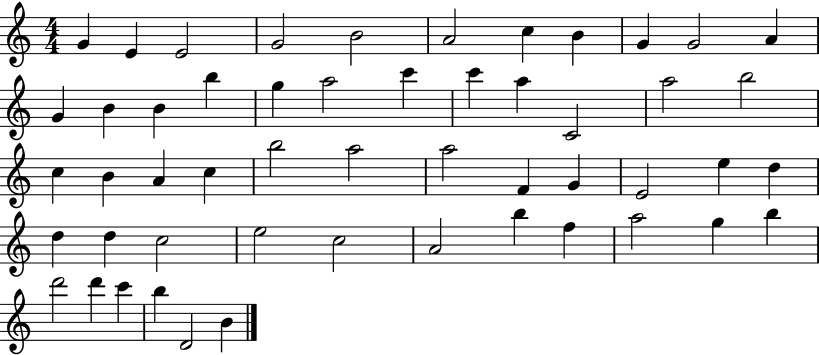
{
  \clef treble
  \numericTimeSignature
  \time 4/4
  \key c \major
  g'4 e'4 e'2 | g'2 b'2 | a'2 c''4 b'4 | g'4 g'2 a'4 | \break g'4 b'4 b'4 b''4 | g''4 a''2 c'''4 | c'''4 a''4 c'2 | a''2 b''2 | \break c''4 b'4 a'4 c''4 | b''2 a''2 | a''2 f'4 g'4 | e'2 e''4 d''4 | \break d''4 d''4 c''2 | e''2 c''2 | a'2 b''4 f''4 | a''2 g''4 b''4 | \break d'''2 d'''4 c'''4 | b''4 d'2 b'4 | \bar "|."
}